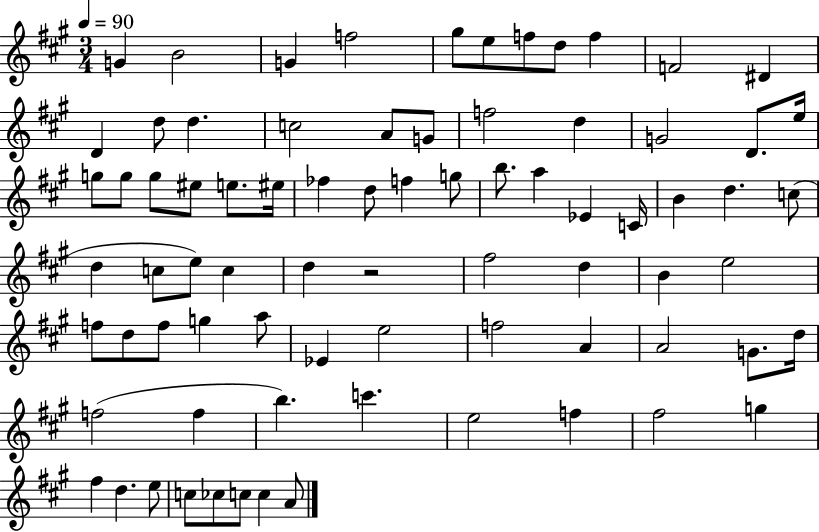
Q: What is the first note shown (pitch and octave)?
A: G4